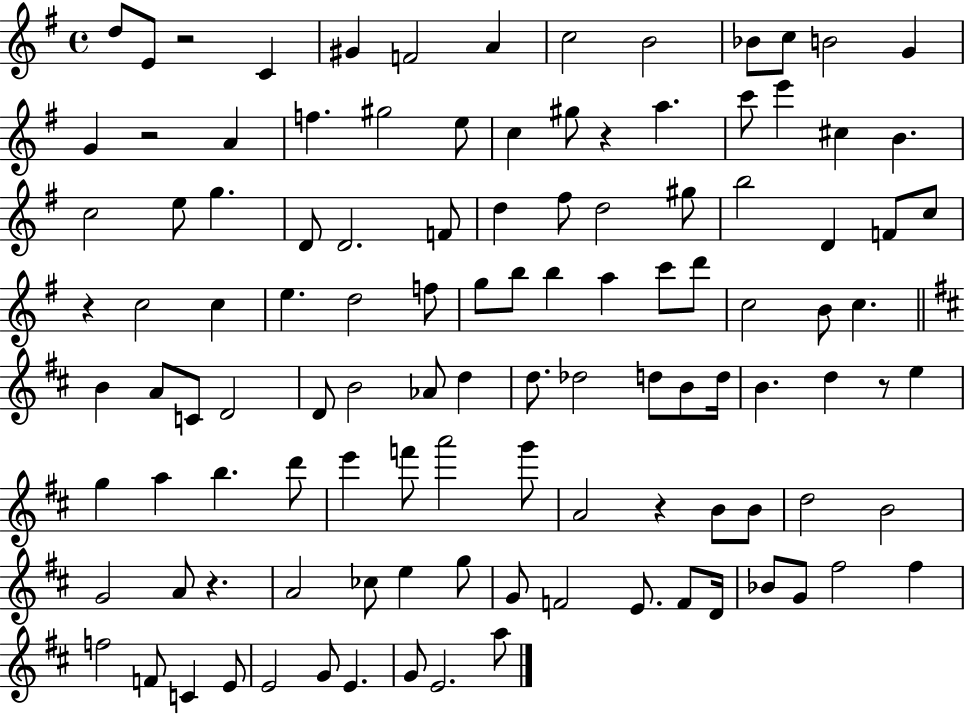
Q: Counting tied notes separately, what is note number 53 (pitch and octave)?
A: B4